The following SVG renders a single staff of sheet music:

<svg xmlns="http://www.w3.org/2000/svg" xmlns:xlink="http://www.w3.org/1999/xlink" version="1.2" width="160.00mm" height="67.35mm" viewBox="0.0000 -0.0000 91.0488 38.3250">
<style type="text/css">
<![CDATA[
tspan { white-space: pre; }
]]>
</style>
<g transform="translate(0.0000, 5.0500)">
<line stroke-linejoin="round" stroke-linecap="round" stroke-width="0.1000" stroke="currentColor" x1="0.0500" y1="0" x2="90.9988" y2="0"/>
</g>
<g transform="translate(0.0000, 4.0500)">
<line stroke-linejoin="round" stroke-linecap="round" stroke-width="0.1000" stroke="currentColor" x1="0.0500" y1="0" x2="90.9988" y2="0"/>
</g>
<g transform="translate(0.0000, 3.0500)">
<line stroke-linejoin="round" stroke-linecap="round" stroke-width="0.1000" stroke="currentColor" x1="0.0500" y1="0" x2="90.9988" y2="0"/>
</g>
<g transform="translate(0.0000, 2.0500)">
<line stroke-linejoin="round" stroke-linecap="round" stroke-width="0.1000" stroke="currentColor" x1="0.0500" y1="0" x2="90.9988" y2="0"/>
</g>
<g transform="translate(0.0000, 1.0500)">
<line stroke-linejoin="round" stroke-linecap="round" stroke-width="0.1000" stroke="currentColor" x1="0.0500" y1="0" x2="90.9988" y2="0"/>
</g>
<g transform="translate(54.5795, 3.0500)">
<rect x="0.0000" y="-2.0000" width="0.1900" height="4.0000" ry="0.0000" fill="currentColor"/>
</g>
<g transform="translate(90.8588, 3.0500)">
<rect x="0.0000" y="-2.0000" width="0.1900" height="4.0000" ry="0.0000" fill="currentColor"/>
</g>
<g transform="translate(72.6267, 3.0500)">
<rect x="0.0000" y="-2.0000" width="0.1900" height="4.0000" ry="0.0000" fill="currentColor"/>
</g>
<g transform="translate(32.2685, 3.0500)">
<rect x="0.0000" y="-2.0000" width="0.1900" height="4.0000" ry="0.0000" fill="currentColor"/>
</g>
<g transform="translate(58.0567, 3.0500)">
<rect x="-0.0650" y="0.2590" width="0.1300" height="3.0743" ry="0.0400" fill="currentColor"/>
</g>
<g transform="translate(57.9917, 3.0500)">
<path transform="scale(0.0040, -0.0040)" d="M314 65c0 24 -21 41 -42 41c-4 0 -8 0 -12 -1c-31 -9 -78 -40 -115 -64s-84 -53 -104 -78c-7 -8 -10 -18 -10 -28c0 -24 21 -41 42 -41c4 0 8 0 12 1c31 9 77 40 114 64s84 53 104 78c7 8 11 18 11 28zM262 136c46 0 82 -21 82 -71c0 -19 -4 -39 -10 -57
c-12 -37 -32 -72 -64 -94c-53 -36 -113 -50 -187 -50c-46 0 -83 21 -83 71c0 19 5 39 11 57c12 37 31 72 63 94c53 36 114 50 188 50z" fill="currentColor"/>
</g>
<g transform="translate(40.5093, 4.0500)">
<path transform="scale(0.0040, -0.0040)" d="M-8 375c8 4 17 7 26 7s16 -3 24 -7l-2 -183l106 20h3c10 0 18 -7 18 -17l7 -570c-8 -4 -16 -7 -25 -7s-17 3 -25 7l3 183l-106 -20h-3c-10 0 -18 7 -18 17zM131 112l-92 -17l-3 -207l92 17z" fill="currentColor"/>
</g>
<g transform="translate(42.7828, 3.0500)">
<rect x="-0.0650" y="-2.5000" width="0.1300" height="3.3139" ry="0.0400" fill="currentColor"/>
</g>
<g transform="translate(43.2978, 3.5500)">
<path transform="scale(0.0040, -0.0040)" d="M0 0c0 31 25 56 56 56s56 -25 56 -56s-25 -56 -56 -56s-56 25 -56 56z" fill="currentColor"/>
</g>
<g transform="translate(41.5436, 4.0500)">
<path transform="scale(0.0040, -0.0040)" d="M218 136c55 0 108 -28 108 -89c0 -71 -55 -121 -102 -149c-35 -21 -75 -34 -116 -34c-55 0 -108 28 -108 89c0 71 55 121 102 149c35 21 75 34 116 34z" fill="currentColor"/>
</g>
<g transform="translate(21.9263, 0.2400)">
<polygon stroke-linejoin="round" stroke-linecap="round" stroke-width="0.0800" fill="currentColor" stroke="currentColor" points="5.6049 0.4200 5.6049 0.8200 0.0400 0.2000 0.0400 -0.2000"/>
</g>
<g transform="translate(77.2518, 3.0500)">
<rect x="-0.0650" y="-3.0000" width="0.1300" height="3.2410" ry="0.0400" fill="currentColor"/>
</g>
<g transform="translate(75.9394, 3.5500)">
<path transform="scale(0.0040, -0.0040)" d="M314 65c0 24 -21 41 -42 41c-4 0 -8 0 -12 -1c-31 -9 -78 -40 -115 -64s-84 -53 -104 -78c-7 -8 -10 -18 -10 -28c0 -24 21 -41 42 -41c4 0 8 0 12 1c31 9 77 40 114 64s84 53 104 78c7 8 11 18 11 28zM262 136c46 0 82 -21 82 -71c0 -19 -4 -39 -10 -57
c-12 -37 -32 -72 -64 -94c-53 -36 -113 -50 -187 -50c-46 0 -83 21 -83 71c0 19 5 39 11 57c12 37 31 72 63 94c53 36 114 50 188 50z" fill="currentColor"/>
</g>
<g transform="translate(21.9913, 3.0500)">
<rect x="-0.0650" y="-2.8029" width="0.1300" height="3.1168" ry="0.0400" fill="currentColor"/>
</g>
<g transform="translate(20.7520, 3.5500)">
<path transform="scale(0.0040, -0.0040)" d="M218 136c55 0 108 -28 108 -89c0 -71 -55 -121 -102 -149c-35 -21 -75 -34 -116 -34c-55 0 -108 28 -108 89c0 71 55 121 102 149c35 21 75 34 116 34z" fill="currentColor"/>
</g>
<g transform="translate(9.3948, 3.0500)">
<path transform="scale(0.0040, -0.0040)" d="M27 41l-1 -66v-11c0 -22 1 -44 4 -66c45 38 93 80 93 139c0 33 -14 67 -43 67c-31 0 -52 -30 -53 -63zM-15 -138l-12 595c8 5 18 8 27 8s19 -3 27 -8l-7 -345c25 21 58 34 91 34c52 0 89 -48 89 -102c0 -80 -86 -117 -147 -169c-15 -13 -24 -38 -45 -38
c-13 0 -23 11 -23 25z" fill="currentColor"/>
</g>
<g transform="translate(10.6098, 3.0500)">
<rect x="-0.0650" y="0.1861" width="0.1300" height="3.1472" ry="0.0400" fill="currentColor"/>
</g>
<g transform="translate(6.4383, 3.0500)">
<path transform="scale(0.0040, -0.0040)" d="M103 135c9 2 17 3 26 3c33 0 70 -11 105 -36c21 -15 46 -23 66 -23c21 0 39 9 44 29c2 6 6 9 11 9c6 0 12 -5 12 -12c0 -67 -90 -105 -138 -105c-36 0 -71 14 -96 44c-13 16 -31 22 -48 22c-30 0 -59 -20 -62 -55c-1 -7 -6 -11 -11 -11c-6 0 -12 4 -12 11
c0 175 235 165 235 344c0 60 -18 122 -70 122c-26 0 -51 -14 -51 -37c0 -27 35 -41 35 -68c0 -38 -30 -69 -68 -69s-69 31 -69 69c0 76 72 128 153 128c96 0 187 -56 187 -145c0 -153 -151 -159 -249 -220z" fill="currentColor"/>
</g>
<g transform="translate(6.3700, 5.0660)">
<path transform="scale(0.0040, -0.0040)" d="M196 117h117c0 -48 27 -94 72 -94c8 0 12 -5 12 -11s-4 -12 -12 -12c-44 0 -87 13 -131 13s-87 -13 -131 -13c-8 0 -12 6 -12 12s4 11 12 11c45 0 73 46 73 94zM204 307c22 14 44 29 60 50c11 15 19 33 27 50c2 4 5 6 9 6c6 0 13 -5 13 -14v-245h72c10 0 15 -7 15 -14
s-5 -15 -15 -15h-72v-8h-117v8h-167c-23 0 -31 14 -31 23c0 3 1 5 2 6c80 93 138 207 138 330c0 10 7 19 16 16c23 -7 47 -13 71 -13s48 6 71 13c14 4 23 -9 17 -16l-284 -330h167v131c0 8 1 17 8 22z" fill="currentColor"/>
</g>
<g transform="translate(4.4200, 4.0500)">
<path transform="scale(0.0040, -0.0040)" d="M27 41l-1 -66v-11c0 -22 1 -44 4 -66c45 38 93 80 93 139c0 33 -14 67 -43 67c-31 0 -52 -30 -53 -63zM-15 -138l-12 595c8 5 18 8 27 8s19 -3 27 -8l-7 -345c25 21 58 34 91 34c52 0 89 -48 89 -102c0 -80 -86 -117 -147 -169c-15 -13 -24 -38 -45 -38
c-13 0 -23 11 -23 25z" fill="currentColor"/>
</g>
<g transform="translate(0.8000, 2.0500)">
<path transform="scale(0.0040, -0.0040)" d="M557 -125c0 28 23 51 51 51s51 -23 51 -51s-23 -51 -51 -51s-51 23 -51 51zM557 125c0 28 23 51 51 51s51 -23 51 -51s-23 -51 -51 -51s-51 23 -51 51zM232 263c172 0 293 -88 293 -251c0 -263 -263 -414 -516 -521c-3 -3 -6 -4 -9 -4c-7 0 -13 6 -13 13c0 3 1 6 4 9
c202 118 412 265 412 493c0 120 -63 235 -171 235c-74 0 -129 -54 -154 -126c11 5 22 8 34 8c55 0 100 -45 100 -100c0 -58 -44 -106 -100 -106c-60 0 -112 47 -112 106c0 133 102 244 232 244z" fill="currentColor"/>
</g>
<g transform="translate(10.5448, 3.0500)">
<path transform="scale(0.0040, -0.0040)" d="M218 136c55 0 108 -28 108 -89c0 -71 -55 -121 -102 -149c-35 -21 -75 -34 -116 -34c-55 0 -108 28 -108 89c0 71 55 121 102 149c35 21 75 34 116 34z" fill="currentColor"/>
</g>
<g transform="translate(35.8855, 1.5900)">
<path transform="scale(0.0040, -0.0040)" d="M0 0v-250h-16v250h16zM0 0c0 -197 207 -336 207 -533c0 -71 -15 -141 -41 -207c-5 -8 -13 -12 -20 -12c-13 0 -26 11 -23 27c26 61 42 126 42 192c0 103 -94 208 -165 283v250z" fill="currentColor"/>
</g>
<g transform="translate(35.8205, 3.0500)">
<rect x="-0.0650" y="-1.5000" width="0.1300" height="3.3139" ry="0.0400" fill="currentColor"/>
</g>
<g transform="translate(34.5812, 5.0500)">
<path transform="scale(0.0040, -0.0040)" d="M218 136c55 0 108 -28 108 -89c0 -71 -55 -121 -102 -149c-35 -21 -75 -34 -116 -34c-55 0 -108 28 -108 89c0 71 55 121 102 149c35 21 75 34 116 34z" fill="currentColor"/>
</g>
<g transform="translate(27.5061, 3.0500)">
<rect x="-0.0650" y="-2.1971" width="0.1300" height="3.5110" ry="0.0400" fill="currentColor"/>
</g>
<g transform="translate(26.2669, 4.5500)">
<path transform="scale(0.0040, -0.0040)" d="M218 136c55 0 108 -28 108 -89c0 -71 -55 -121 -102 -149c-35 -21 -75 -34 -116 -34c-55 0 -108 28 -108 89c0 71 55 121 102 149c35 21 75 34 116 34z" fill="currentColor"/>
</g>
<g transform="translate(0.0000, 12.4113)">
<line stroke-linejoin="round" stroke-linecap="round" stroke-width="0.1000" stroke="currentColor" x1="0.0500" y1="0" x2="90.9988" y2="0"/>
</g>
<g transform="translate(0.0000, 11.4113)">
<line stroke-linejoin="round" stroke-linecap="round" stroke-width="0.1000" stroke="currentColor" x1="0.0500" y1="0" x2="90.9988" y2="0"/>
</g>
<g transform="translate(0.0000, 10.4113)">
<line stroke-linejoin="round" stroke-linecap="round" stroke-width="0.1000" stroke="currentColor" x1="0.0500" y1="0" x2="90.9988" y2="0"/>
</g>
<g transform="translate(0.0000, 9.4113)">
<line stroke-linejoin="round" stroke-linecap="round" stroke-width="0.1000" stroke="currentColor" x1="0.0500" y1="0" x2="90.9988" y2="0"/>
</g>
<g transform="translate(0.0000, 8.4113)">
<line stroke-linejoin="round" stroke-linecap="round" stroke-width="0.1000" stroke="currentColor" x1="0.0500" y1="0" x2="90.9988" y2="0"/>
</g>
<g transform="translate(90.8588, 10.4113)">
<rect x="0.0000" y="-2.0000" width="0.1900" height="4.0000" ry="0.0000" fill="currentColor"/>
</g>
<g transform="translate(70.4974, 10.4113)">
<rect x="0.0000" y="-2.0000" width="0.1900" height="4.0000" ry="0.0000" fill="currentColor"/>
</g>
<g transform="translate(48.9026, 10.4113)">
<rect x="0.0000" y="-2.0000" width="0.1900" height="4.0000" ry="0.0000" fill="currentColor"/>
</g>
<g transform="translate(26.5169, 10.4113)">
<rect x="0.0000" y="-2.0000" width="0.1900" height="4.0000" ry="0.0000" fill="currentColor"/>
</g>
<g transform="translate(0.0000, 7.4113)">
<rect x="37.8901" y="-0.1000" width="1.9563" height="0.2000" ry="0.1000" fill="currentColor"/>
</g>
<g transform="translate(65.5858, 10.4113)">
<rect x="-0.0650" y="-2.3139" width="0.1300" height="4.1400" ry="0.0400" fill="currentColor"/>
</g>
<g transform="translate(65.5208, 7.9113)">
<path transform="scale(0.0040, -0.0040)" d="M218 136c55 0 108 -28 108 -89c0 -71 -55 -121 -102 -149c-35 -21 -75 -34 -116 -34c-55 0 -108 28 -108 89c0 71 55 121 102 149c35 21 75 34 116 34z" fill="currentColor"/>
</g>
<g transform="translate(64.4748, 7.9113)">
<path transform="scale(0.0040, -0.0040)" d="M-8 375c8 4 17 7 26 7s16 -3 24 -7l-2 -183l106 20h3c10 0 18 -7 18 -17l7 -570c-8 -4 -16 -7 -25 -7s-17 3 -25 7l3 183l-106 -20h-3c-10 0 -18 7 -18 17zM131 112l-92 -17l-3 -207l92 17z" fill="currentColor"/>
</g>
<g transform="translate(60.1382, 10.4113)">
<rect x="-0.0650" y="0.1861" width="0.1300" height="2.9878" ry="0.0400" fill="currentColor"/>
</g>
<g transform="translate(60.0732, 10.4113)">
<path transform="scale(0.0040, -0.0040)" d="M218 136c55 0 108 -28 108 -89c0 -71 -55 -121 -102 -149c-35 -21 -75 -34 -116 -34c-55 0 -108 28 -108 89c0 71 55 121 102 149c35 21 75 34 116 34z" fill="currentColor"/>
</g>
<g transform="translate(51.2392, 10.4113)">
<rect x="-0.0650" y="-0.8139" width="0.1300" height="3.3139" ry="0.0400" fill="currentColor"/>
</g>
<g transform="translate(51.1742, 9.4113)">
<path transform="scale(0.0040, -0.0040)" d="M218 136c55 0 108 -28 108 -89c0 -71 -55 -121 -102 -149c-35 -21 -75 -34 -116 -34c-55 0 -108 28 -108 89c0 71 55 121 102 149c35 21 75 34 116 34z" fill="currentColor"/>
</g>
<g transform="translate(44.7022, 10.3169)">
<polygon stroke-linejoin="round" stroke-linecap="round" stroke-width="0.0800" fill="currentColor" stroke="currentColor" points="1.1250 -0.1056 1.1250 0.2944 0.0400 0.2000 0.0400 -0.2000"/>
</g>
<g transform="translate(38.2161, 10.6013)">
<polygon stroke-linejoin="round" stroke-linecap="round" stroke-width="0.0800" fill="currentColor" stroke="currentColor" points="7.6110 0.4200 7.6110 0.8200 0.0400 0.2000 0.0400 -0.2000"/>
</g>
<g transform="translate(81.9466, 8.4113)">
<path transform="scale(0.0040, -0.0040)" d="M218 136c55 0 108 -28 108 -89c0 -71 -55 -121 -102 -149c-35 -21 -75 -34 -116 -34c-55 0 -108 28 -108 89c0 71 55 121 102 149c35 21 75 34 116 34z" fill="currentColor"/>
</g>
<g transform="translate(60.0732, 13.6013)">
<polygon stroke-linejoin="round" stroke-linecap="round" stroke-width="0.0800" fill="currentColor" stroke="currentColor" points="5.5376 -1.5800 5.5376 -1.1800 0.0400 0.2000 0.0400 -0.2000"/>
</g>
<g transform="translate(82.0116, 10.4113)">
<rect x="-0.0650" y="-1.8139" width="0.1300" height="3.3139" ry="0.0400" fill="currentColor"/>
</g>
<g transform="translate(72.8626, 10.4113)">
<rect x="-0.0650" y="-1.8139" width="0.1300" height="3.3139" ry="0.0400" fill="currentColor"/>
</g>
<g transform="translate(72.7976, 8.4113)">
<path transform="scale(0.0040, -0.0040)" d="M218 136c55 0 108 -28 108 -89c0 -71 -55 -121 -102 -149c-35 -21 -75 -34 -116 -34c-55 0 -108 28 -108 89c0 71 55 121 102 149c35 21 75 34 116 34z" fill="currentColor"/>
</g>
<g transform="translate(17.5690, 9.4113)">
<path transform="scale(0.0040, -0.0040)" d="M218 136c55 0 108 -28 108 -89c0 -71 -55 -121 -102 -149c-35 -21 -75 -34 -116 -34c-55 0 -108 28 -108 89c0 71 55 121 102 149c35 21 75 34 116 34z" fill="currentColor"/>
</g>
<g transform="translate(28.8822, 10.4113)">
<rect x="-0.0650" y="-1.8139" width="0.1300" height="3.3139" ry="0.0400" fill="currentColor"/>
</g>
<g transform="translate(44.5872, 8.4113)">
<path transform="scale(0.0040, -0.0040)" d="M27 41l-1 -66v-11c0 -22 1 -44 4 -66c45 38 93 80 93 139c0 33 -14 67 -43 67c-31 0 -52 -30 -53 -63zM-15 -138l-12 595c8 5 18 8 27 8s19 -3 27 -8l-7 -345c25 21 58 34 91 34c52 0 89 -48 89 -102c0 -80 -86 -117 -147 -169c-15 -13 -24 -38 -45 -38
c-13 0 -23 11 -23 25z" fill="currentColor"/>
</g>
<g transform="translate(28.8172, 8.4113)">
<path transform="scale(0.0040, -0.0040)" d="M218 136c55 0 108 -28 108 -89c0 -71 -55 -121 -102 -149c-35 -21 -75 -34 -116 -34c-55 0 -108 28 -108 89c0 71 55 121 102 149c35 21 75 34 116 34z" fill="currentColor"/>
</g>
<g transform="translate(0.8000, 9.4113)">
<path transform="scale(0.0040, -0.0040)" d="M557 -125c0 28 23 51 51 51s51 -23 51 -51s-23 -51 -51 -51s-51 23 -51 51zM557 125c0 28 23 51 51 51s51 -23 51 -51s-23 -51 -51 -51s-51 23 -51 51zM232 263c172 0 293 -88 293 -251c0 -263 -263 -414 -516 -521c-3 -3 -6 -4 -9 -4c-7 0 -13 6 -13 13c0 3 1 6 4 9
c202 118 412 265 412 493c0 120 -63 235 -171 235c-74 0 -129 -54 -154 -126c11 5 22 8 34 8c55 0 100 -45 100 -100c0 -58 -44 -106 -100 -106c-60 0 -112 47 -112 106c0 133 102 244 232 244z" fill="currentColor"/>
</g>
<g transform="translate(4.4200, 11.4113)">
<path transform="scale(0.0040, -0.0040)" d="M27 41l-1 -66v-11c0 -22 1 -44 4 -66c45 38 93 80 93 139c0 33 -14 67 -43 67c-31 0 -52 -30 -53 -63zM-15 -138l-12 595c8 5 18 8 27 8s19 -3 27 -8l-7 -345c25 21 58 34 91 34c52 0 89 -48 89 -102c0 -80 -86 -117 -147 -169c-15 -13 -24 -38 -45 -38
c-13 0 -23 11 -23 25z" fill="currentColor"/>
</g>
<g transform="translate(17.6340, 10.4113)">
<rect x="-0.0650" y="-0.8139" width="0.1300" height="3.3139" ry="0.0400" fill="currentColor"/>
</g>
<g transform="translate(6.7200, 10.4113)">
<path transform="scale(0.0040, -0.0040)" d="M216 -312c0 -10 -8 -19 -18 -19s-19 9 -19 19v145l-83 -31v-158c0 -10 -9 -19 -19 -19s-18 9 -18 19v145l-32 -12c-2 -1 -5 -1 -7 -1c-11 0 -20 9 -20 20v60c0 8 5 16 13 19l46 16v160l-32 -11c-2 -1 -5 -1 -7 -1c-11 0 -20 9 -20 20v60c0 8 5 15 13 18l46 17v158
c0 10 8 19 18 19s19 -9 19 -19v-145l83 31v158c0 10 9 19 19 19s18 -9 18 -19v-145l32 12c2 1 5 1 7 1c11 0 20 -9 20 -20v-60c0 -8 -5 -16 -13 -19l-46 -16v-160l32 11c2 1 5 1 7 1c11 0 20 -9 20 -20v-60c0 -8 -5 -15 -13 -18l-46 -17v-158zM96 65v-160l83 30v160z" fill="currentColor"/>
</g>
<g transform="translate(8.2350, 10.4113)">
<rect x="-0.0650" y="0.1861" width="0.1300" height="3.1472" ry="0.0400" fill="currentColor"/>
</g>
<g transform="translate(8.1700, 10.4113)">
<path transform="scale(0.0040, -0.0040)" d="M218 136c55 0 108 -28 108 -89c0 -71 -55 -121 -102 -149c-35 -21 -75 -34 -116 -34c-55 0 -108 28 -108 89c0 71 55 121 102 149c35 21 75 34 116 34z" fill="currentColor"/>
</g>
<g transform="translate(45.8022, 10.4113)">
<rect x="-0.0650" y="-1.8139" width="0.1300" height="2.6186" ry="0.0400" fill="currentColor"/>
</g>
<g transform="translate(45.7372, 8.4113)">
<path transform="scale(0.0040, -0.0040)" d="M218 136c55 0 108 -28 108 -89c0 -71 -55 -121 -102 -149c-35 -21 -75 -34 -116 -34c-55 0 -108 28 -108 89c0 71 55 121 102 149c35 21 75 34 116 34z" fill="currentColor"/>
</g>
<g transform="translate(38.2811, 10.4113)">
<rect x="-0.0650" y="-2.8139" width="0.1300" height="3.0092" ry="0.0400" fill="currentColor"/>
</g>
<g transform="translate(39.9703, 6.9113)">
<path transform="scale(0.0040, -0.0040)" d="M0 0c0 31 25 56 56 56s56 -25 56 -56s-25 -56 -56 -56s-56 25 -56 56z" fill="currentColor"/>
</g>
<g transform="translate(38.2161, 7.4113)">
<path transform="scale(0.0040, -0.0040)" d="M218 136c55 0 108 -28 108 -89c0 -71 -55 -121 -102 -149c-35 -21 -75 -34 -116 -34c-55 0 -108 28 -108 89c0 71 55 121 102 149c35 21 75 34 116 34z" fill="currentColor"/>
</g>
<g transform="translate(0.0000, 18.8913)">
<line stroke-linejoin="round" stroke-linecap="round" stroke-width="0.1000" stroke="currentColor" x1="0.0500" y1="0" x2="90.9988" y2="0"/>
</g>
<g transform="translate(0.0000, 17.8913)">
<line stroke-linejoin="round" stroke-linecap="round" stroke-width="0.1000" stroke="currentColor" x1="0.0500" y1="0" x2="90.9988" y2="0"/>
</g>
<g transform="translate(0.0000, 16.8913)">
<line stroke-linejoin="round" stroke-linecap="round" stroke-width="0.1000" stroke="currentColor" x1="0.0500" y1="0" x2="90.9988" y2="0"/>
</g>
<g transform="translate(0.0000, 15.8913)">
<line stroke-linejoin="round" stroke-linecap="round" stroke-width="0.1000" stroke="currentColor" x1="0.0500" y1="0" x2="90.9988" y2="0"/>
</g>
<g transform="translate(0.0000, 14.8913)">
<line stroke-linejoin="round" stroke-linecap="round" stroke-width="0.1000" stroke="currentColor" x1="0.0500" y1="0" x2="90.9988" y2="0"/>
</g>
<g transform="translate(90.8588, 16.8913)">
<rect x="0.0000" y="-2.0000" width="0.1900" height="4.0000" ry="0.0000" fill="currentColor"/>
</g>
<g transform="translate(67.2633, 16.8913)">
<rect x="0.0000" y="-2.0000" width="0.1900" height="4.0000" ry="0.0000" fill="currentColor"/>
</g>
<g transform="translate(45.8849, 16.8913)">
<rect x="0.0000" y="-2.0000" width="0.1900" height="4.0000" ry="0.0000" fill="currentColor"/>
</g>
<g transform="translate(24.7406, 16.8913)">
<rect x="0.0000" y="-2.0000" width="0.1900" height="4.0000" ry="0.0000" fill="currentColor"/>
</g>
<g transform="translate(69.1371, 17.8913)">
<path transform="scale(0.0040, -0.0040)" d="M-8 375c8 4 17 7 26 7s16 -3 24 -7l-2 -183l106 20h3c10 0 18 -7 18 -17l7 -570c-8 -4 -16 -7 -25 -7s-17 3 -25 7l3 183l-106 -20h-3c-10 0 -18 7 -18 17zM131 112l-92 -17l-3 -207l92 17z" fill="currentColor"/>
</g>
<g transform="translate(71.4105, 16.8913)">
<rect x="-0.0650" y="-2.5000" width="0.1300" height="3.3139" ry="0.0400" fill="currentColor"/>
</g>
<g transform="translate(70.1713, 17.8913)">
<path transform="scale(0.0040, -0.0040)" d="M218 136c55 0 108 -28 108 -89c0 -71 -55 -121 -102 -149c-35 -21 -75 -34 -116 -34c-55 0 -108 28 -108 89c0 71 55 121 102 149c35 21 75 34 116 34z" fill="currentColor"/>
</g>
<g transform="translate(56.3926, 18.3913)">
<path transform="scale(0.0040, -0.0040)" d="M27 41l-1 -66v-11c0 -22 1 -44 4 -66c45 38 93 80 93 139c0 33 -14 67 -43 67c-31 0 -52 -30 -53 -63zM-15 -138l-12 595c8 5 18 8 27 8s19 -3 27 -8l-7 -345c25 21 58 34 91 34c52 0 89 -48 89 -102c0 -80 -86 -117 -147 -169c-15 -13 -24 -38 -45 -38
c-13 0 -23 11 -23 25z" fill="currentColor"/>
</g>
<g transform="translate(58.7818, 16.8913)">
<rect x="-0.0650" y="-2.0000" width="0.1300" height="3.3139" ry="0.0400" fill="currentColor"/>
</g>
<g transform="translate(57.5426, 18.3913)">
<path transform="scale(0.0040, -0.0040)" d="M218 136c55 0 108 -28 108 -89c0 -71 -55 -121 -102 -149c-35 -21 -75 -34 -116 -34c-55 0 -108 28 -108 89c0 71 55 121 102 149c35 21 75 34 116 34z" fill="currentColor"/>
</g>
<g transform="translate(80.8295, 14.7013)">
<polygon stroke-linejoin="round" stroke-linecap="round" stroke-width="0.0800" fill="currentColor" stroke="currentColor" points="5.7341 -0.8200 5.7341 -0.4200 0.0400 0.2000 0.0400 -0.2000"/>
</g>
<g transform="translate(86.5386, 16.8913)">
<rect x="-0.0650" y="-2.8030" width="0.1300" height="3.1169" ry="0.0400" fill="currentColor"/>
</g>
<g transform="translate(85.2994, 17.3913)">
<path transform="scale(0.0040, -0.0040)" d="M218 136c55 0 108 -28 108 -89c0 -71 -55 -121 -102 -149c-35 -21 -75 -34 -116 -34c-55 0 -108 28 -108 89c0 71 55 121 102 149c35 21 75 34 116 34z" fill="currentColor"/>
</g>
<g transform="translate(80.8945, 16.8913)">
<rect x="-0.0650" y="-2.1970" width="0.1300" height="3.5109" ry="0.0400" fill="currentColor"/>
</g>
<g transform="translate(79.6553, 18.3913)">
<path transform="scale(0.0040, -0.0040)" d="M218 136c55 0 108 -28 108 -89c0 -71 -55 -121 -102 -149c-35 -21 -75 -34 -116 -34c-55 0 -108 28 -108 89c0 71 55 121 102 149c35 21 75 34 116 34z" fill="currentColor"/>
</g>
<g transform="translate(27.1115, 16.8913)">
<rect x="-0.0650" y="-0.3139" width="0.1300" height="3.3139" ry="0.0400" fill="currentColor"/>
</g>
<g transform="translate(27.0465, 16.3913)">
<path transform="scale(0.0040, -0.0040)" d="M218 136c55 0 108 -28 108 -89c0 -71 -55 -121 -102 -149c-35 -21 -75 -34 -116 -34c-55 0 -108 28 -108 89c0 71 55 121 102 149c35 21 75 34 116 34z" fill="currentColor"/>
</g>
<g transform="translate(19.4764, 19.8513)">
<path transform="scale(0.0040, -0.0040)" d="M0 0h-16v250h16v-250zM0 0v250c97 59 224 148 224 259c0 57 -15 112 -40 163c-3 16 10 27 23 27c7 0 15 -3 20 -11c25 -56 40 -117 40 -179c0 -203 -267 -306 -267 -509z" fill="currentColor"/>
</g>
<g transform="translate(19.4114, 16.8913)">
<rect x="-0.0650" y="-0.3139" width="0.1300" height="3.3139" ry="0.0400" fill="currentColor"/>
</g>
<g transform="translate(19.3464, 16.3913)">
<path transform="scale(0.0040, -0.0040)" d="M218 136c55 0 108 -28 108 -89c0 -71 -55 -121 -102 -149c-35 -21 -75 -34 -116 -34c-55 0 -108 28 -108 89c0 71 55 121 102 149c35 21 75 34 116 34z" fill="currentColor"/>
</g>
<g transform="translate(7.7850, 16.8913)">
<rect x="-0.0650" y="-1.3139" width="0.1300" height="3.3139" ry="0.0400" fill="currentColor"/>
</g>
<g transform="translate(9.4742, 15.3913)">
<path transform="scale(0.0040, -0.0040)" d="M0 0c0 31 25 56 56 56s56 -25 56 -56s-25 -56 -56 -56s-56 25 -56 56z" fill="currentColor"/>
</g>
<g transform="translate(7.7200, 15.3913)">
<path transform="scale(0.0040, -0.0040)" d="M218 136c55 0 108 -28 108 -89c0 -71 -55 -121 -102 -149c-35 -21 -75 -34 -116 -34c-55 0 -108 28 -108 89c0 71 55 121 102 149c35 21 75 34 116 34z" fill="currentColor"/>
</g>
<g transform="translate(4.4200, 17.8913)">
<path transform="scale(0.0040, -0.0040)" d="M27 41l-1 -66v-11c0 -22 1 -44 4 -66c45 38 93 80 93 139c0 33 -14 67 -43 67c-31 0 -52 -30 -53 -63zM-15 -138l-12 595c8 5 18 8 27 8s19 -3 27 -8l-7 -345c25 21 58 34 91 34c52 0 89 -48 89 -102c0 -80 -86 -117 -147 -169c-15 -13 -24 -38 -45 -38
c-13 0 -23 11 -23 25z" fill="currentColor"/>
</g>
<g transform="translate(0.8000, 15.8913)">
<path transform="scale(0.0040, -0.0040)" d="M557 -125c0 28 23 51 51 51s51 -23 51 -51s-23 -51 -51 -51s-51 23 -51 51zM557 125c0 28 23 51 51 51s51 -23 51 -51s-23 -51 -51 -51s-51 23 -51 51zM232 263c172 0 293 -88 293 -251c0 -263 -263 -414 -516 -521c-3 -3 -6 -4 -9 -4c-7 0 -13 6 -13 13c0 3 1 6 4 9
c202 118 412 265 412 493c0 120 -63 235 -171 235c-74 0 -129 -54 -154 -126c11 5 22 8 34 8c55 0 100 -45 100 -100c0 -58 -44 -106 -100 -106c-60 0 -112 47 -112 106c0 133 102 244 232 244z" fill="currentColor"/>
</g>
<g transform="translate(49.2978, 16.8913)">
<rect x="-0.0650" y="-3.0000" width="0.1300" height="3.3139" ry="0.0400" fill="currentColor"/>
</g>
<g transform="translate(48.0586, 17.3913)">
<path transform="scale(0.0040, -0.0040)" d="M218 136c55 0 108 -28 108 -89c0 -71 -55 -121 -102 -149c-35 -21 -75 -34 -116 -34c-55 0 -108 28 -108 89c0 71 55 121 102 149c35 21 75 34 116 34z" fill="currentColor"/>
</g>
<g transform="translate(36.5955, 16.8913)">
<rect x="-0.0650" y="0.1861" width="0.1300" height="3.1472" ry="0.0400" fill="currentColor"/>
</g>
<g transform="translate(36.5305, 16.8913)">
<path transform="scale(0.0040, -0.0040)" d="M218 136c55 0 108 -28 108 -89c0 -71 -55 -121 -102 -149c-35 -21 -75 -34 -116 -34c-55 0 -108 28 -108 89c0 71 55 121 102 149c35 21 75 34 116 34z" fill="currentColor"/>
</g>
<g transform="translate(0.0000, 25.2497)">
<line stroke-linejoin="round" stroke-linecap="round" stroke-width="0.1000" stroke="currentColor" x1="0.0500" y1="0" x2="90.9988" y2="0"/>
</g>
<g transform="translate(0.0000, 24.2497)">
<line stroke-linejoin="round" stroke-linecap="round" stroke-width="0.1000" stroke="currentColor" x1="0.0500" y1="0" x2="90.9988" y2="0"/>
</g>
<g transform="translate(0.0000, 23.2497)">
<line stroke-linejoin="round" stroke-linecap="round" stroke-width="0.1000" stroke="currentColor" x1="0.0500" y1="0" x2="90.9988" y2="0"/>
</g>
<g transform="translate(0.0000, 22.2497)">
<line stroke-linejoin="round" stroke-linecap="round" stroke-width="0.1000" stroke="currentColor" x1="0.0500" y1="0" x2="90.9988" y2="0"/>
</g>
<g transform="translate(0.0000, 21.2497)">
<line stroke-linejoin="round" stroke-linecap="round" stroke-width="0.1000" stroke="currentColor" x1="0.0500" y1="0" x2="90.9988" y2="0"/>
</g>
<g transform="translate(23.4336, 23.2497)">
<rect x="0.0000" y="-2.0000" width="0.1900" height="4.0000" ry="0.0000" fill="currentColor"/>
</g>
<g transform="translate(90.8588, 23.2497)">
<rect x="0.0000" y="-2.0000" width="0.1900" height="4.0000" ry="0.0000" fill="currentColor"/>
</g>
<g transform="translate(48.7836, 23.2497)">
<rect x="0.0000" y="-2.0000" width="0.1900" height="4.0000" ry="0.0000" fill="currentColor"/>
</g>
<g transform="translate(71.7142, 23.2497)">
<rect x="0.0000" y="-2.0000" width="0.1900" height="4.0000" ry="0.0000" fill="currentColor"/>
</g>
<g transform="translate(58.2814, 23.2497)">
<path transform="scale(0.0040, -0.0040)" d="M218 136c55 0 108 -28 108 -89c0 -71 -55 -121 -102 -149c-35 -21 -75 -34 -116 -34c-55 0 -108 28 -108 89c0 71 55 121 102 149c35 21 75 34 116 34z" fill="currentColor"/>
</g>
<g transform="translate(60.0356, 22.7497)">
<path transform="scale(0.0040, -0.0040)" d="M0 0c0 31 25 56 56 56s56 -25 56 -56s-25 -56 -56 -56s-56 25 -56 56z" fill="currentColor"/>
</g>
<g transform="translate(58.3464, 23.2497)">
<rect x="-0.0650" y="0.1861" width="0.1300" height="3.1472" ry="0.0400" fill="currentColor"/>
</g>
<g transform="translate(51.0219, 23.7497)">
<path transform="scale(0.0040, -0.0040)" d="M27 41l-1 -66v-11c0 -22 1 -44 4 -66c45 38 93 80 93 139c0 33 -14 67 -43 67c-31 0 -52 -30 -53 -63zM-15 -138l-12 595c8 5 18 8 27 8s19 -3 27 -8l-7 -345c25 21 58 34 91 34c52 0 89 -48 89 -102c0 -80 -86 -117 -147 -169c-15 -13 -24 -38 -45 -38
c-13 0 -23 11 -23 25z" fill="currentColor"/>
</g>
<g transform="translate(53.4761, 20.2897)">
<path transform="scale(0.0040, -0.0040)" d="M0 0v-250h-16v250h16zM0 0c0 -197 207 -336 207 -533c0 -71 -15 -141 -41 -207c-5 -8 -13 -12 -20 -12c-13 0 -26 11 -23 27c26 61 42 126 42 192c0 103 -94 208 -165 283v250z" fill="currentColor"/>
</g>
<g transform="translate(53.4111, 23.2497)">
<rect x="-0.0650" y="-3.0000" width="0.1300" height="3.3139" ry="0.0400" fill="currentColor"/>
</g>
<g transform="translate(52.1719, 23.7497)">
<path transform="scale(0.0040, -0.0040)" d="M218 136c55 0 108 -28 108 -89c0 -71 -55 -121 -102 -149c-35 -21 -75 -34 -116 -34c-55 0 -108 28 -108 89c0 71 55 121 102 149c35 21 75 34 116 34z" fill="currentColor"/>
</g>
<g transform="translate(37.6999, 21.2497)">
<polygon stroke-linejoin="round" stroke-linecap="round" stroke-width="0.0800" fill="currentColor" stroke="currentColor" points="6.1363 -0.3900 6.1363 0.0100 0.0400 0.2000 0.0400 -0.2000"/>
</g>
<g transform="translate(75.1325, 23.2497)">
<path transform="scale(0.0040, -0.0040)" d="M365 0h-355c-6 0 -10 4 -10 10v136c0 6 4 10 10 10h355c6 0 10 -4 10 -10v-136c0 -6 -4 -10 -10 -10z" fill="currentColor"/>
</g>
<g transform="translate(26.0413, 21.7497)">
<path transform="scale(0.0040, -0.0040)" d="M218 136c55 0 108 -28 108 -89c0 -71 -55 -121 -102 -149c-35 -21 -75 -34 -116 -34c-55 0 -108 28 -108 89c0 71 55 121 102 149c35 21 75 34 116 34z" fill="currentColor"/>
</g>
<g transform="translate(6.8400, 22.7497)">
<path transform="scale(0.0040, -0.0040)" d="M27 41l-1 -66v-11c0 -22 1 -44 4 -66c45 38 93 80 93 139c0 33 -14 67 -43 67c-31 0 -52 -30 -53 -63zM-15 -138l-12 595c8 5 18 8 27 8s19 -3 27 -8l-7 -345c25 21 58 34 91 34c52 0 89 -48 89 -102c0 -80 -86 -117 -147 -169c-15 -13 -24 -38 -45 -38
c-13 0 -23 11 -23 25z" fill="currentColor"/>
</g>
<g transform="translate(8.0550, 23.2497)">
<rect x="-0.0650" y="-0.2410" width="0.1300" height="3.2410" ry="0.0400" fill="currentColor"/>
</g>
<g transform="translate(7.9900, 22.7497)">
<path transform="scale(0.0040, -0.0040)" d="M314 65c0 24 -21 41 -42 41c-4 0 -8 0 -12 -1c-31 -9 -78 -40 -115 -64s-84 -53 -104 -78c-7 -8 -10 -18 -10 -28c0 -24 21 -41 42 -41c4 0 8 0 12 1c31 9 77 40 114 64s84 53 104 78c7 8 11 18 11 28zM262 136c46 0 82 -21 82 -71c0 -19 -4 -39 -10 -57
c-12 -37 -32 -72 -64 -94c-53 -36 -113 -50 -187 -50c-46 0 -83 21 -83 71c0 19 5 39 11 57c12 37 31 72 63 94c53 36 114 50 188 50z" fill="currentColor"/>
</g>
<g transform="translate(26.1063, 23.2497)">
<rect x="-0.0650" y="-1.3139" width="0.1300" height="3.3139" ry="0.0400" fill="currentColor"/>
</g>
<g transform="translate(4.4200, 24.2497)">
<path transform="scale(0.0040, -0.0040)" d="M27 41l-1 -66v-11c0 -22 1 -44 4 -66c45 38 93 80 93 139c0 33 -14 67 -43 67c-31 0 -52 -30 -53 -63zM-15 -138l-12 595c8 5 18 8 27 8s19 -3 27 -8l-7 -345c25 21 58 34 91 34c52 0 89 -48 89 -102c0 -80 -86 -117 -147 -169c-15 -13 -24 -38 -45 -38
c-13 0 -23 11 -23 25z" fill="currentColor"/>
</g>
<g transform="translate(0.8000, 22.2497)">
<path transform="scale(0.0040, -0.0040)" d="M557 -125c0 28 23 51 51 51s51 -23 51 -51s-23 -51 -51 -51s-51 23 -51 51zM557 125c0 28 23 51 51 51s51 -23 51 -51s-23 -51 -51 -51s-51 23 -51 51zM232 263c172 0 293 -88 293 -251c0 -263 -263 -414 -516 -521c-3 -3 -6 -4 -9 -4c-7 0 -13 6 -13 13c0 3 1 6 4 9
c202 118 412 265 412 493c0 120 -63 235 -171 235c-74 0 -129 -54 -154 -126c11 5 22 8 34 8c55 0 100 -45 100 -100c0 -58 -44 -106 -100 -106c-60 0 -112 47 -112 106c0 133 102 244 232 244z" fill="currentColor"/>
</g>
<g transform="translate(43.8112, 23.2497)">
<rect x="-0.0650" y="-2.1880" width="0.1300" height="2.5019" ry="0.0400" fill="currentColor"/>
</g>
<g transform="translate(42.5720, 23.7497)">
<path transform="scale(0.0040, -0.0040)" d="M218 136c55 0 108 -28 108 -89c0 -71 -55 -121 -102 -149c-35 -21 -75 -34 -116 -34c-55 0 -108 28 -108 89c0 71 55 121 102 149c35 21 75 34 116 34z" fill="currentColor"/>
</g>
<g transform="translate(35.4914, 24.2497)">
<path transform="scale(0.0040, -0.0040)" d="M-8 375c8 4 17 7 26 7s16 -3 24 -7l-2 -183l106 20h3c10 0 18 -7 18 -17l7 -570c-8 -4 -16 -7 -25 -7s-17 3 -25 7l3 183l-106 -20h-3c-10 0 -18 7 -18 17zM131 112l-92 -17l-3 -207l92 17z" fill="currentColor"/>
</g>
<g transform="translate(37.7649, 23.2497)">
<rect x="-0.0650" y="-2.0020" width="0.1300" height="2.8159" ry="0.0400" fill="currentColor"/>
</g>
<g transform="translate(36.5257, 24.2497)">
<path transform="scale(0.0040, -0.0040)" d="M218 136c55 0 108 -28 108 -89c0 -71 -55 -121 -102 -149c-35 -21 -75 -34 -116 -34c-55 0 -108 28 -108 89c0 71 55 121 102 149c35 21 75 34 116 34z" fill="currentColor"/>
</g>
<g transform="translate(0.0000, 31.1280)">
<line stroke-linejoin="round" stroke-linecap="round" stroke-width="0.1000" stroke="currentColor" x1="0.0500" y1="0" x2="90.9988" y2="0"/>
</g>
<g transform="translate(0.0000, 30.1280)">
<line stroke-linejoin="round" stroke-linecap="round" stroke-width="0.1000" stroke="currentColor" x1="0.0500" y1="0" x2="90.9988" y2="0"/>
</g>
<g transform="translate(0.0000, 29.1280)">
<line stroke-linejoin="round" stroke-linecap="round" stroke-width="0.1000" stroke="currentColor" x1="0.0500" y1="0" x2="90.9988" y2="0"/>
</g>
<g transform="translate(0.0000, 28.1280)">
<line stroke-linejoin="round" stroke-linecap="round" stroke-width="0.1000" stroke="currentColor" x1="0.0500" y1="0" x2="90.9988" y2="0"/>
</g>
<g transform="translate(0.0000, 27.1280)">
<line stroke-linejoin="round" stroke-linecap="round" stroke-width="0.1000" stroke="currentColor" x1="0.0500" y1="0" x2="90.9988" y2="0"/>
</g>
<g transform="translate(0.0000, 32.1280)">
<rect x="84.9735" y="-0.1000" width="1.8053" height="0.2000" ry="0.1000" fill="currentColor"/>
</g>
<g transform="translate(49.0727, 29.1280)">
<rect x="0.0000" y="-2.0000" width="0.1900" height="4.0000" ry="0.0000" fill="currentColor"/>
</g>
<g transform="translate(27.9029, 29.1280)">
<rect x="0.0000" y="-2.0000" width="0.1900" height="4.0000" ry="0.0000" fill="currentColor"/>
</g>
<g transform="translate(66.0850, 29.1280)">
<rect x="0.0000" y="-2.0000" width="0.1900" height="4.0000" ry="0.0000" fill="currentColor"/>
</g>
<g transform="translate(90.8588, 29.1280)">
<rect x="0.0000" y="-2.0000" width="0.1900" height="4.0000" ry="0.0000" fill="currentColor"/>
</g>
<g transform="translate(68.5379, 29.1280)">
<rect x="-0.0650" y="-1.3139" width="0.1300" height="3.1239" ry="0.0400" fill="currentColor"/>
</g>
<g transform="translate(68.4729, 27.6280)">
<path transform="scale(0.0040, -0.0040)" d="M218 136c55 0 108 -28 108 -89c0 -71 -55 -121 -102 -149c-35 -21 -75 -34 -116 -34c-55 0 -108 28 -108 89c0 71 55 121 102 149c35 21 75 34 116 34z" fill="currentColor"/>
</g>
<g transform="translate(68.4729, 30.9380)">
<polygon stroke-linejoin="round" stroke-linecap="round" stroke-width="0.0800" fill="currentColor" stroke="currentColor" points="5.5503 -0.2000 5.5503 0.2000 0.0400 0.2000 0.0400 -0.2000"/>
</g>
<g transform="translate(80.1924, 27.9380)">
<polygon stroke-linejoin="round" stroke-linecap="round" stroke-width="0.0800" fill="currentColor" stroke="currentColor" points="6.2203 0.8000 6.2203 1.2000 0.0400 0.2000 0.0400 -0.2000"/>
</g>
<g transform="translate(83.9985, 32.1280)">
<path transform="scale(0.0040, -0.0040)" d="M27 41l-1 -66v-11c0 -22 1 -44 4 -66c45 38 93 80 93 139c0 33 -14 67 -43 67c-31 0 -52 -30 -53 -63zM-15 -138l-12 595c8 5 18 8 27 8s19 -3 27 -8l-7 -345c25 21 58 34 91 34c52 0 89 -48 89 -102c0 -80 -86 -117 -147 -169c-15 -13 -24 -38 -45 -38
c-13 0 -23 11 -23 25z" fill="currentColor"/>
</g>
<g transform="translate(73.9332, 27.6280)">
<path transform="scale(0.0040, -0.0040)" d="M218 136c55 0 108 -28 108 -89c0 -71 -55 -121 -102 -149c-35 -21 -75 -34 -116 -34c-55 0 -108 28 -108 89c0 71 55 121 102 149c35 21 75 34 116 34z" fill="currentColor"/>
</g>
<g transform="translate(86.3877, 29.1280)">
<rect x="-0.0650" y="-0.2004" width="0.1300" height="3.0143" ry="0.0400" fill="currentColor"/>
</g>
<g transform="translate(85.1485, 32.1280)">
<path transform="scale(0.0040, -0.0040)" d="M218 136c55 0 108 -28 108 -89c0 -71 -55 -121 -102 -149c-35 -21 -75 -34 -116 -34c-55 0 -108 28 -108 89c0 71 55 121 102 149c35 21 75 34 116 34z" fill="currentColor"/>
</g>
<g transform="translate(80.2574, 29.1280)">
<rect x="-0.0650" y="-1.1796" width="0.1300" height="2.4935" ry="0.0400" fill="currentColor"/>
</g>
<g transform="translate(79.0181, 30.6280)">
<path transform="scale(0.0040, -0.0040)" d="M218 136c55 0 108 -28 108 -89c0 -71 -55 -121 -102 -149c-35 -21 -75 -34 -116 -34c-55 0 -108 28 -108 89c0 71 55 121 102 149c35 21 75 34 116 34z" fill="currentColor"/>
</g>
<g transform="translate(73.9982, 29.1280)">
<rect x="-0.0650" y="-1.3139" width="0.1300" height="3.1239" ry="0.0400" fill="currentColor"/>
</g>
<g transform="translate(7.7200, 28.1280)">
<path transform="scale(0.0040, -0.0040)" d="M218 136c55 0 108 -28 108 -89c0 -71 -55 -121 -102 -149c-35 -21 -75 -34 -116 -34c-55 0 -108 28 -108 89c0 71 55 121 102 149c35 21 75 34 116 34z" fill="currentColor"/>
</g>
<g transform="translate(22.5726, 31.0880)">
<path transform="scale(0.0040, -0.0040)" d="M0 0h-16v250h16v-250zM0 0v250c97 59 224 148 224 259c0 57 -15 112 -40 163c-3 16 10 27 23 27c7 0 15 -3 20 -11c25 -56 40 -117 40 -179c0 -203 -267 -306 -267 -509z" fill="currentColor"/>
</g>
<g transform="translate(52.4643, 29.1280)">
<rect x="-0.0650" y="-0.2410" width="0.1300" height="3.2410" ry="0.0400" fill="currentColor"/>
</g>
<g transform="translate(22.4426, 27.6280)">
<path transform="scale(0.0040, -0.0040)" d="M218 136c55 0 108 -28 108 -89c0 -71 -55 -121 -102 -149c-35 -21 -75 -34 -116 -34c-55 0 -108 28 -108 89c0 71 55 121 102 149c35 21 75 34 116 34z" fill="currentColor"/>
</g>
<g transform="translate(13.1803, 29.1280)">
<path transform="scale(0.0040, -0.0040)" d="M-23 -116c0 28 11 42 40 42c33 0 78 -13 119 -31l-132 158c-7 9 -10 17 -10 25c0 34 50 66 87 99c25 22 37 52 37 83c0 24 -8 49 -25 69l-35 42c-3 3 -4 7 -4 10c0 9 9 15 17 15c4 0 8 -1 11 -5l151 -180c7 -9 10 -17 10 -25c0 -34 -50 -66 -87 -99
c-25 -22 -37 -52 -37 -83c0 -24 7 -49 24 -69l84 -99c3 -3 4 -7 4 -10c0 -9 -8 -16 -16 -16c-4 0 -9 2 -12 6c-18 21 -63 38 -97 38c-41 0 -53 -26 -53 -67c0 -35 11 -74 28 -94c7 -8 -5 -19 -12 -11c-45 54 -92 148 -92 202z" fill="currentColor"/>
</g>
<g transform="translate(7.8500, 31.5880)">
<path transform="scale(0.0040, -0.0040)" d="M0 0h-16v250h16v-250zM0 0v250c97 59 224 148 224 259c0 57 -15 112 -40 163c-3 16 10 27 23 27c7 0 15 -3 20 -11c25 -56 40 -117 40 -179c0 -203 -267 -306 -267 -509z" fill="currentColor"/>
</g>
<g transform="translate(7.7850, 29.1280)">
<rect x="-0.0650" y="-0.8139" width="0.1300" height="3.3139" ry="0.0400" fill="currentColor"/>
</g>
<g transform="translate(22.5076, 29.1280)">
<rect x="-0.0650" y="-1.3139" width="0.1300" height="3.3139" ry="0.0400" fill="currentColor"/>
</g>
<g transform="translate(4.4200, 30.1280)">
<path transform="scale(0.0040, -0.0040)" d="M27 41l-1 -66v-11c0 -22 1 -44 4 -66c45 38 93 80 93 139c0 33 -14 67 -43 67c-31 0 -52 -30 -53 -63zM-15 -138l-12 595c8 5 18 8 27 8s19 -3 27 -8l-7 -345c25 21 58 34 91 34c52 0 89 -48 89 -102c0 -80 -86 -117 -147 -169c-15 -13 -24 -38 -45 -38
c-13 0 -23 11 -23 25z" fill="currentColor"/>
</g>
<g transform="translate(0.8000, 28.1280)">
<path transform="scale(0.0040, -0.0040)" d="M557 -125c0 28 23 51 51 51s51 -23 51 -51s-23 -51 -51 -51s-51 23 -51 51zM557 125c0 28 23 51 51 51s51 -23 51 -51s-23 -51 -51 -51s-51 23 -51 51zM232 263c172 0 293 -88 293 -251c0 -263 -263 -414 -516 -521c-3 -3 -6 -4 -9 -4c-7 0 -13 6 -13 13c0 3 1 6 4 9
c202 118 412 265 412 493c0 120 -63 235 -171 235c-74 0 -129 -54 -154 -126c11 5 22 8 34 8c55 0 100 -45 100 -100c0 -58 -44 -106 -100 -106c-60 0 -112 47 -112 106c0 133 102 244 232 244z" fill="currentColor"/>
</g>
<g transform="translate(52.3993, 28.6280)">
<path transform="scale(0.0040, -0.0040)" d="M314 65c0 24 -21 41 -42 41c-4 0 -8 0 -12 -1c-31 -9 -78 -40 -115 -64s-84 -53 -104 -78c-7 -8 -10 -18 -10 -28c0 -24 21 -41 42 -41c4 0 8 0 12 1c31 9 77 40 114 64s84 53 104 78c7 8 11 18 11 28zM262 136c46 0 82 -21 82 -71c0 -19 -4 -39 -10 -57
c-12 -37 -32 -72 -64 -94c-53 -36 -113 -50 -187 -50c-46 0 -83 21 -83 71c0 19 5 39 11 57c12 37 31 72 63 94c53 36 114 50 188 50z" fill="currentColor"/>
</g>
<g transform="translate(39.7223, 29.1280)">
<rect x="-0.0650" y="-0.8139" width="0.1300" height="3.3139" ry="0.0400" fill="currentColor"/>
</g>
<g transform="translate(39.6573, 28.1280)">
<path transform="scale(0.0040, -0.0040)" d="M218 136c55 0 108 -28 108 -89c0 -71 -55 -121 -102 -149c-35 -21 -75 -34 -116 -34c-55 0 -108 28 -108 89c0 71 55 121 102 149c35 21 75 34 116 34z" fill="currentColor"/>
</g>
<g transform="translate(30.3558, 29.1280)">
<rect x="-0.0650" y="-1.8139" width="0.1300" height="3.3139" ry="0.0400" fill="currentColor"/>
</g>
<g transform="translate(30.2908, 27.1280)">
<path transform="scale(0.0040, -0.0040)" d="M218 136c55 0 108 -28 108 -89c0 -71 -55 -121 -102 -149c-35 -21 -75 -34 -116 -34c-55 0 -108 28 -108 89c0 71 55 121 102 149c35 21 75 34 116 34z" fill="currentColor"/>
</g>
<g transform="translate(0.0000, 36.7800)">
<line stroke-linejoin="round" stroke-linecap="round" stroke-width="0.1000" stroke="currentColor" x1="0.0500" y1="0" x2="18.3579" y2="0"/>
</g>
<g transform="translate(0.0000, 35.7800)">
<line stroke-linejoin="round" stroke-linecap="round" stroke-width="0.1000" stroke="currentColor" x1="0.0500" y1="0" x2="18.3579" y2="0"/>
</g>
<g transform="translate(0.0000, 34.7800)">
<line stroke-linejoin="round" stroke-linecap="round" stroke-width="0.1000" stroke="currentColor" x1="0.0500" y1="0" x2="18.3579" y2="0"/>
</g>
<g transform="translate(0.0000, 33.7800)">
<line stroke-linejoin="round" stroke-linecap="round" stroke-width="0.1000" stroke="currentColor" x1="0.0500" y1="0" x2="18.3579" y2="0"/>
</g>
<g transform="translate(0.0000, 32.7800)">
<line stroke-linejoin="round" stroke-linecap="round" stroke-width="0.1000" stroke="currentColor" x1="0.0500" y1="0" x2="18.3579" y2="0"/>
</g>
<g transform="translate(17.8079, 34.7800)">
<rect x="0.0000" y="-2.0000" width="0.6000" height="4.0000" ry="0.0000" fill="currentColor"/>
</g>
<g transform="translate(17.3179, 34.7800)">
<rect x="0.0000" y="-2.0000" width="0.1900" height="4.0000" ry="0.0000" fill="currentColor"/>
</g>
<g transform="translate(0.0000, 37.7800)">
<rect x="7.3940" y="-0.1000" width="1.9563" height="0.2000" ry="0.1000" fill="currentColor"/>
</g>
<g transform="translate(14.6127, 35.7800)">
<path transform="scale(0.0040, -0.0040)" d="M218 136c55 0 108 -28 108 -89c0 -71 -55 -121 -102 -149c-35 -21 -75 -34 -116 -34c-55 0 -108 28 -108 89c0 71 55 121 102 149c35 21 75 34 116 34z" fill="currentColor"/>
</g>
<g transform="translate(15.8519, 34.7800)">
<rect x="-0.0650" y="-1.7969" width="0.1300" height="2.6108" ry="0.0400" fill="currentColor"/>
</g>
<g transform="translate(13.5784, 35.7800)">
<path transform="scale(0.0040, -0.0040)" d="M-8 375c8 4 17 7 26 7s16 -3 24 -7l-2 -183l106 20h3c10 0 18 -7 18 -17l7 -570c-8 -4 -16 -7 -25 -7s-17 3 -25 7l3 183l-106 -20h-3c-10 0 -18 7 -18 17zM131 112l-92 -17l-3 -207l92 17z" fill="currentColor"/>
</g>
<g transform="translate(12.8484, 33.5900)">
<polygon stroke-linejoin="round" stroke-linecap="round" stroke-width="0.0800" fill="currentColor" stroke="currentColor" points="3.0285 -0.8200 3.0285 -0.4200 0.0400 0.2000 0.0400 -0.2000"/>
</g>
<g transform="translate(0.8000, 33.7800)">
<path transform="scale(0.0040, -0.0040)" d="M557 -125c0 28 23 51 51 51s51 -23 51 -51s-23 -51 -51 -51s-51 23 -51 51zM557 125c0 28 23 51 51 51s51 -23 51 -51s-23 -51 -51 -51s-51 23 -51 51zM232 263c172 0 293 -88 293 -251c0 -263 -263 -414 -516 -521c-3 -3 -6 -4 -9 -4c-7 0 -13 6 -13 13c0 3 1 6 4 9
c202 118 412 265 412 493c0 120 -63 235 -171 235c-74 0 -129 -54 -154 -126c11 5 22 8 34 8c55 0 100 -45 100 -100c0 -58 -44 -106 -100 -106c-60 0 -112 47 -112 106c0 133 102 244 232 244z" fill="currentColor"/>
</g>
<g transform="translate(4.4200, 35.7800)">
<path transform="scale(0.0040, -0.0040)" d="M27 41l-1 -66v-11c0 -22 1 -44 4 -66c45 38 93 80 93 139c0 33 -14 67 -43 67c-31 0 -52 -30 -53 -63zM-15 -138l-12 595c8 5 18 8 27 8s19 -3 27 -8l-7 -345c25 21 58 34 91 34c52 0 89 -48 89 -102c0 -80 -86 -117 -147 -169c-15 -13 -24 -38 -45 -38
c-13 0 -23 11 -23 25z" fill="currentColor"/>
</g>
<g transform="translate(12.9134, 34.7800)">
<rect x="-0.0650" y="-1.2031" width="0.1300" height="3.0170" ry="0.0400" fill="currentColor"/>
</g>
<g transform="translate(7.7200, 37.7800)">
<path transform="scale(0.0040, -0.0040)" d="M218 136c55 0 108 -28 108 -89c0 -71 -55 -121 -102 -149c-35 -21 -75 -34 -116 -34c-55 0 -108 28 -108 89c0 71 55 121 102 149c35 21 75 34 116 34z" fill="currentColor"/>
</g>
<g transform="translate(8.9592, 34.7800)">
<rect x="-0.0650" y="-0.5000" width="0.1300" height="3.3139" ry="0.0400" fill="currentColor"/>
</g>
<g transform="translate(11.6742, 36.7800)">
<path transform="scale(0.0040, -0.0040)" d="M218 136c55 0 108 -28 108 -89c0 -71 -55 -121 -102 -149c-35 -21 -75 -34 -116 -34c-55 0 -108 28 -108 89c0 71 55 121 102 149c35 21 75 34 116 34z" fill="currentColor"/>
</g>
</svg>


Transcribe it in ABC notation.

X:1
T:
M:2/4
L:1/8
K:F clef=bass
_D,2 C, A,, | G,, =B,,3 | D,4 | C,4 |
^D,2 F,2 | A,2 C3/2 _A,/2 | F,2 D, =B, | A,2 A,2 |
G,3 E, | E,2 D,2 | C,2 _A,,2 | =B,,2 A,, C, |
_E,4 | G,2 =B,, C, | _C, D,3 | z4 |
F, z2 G, | A,2 F,2 | E,4 | G, G, A,, _E,, |
E,,2 G,, =B,, |]